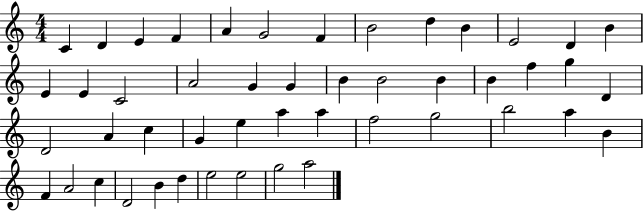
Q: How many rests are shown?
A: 0